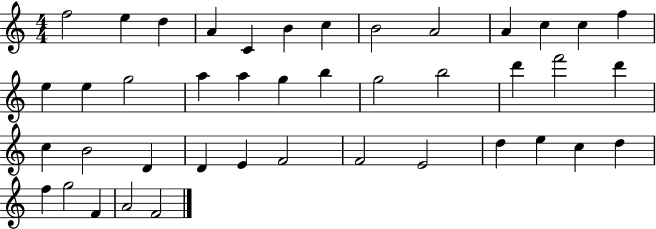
F5/h E5/q D5/q A4/q C4/q B4/q C5/q B4/h A4/h A4/q C5/q C5/q F5/q E5/q E5/q G5/h A5/q A5/q G5/q B5/q G5/h B5/h D6/q F6/h D6/q C5/q B4/h D4/q D4/q E4/q F4/h F4/h E4/h D5/q E5/q C5/q D5/q F5/q G5/h F4/q A4/h F4/h